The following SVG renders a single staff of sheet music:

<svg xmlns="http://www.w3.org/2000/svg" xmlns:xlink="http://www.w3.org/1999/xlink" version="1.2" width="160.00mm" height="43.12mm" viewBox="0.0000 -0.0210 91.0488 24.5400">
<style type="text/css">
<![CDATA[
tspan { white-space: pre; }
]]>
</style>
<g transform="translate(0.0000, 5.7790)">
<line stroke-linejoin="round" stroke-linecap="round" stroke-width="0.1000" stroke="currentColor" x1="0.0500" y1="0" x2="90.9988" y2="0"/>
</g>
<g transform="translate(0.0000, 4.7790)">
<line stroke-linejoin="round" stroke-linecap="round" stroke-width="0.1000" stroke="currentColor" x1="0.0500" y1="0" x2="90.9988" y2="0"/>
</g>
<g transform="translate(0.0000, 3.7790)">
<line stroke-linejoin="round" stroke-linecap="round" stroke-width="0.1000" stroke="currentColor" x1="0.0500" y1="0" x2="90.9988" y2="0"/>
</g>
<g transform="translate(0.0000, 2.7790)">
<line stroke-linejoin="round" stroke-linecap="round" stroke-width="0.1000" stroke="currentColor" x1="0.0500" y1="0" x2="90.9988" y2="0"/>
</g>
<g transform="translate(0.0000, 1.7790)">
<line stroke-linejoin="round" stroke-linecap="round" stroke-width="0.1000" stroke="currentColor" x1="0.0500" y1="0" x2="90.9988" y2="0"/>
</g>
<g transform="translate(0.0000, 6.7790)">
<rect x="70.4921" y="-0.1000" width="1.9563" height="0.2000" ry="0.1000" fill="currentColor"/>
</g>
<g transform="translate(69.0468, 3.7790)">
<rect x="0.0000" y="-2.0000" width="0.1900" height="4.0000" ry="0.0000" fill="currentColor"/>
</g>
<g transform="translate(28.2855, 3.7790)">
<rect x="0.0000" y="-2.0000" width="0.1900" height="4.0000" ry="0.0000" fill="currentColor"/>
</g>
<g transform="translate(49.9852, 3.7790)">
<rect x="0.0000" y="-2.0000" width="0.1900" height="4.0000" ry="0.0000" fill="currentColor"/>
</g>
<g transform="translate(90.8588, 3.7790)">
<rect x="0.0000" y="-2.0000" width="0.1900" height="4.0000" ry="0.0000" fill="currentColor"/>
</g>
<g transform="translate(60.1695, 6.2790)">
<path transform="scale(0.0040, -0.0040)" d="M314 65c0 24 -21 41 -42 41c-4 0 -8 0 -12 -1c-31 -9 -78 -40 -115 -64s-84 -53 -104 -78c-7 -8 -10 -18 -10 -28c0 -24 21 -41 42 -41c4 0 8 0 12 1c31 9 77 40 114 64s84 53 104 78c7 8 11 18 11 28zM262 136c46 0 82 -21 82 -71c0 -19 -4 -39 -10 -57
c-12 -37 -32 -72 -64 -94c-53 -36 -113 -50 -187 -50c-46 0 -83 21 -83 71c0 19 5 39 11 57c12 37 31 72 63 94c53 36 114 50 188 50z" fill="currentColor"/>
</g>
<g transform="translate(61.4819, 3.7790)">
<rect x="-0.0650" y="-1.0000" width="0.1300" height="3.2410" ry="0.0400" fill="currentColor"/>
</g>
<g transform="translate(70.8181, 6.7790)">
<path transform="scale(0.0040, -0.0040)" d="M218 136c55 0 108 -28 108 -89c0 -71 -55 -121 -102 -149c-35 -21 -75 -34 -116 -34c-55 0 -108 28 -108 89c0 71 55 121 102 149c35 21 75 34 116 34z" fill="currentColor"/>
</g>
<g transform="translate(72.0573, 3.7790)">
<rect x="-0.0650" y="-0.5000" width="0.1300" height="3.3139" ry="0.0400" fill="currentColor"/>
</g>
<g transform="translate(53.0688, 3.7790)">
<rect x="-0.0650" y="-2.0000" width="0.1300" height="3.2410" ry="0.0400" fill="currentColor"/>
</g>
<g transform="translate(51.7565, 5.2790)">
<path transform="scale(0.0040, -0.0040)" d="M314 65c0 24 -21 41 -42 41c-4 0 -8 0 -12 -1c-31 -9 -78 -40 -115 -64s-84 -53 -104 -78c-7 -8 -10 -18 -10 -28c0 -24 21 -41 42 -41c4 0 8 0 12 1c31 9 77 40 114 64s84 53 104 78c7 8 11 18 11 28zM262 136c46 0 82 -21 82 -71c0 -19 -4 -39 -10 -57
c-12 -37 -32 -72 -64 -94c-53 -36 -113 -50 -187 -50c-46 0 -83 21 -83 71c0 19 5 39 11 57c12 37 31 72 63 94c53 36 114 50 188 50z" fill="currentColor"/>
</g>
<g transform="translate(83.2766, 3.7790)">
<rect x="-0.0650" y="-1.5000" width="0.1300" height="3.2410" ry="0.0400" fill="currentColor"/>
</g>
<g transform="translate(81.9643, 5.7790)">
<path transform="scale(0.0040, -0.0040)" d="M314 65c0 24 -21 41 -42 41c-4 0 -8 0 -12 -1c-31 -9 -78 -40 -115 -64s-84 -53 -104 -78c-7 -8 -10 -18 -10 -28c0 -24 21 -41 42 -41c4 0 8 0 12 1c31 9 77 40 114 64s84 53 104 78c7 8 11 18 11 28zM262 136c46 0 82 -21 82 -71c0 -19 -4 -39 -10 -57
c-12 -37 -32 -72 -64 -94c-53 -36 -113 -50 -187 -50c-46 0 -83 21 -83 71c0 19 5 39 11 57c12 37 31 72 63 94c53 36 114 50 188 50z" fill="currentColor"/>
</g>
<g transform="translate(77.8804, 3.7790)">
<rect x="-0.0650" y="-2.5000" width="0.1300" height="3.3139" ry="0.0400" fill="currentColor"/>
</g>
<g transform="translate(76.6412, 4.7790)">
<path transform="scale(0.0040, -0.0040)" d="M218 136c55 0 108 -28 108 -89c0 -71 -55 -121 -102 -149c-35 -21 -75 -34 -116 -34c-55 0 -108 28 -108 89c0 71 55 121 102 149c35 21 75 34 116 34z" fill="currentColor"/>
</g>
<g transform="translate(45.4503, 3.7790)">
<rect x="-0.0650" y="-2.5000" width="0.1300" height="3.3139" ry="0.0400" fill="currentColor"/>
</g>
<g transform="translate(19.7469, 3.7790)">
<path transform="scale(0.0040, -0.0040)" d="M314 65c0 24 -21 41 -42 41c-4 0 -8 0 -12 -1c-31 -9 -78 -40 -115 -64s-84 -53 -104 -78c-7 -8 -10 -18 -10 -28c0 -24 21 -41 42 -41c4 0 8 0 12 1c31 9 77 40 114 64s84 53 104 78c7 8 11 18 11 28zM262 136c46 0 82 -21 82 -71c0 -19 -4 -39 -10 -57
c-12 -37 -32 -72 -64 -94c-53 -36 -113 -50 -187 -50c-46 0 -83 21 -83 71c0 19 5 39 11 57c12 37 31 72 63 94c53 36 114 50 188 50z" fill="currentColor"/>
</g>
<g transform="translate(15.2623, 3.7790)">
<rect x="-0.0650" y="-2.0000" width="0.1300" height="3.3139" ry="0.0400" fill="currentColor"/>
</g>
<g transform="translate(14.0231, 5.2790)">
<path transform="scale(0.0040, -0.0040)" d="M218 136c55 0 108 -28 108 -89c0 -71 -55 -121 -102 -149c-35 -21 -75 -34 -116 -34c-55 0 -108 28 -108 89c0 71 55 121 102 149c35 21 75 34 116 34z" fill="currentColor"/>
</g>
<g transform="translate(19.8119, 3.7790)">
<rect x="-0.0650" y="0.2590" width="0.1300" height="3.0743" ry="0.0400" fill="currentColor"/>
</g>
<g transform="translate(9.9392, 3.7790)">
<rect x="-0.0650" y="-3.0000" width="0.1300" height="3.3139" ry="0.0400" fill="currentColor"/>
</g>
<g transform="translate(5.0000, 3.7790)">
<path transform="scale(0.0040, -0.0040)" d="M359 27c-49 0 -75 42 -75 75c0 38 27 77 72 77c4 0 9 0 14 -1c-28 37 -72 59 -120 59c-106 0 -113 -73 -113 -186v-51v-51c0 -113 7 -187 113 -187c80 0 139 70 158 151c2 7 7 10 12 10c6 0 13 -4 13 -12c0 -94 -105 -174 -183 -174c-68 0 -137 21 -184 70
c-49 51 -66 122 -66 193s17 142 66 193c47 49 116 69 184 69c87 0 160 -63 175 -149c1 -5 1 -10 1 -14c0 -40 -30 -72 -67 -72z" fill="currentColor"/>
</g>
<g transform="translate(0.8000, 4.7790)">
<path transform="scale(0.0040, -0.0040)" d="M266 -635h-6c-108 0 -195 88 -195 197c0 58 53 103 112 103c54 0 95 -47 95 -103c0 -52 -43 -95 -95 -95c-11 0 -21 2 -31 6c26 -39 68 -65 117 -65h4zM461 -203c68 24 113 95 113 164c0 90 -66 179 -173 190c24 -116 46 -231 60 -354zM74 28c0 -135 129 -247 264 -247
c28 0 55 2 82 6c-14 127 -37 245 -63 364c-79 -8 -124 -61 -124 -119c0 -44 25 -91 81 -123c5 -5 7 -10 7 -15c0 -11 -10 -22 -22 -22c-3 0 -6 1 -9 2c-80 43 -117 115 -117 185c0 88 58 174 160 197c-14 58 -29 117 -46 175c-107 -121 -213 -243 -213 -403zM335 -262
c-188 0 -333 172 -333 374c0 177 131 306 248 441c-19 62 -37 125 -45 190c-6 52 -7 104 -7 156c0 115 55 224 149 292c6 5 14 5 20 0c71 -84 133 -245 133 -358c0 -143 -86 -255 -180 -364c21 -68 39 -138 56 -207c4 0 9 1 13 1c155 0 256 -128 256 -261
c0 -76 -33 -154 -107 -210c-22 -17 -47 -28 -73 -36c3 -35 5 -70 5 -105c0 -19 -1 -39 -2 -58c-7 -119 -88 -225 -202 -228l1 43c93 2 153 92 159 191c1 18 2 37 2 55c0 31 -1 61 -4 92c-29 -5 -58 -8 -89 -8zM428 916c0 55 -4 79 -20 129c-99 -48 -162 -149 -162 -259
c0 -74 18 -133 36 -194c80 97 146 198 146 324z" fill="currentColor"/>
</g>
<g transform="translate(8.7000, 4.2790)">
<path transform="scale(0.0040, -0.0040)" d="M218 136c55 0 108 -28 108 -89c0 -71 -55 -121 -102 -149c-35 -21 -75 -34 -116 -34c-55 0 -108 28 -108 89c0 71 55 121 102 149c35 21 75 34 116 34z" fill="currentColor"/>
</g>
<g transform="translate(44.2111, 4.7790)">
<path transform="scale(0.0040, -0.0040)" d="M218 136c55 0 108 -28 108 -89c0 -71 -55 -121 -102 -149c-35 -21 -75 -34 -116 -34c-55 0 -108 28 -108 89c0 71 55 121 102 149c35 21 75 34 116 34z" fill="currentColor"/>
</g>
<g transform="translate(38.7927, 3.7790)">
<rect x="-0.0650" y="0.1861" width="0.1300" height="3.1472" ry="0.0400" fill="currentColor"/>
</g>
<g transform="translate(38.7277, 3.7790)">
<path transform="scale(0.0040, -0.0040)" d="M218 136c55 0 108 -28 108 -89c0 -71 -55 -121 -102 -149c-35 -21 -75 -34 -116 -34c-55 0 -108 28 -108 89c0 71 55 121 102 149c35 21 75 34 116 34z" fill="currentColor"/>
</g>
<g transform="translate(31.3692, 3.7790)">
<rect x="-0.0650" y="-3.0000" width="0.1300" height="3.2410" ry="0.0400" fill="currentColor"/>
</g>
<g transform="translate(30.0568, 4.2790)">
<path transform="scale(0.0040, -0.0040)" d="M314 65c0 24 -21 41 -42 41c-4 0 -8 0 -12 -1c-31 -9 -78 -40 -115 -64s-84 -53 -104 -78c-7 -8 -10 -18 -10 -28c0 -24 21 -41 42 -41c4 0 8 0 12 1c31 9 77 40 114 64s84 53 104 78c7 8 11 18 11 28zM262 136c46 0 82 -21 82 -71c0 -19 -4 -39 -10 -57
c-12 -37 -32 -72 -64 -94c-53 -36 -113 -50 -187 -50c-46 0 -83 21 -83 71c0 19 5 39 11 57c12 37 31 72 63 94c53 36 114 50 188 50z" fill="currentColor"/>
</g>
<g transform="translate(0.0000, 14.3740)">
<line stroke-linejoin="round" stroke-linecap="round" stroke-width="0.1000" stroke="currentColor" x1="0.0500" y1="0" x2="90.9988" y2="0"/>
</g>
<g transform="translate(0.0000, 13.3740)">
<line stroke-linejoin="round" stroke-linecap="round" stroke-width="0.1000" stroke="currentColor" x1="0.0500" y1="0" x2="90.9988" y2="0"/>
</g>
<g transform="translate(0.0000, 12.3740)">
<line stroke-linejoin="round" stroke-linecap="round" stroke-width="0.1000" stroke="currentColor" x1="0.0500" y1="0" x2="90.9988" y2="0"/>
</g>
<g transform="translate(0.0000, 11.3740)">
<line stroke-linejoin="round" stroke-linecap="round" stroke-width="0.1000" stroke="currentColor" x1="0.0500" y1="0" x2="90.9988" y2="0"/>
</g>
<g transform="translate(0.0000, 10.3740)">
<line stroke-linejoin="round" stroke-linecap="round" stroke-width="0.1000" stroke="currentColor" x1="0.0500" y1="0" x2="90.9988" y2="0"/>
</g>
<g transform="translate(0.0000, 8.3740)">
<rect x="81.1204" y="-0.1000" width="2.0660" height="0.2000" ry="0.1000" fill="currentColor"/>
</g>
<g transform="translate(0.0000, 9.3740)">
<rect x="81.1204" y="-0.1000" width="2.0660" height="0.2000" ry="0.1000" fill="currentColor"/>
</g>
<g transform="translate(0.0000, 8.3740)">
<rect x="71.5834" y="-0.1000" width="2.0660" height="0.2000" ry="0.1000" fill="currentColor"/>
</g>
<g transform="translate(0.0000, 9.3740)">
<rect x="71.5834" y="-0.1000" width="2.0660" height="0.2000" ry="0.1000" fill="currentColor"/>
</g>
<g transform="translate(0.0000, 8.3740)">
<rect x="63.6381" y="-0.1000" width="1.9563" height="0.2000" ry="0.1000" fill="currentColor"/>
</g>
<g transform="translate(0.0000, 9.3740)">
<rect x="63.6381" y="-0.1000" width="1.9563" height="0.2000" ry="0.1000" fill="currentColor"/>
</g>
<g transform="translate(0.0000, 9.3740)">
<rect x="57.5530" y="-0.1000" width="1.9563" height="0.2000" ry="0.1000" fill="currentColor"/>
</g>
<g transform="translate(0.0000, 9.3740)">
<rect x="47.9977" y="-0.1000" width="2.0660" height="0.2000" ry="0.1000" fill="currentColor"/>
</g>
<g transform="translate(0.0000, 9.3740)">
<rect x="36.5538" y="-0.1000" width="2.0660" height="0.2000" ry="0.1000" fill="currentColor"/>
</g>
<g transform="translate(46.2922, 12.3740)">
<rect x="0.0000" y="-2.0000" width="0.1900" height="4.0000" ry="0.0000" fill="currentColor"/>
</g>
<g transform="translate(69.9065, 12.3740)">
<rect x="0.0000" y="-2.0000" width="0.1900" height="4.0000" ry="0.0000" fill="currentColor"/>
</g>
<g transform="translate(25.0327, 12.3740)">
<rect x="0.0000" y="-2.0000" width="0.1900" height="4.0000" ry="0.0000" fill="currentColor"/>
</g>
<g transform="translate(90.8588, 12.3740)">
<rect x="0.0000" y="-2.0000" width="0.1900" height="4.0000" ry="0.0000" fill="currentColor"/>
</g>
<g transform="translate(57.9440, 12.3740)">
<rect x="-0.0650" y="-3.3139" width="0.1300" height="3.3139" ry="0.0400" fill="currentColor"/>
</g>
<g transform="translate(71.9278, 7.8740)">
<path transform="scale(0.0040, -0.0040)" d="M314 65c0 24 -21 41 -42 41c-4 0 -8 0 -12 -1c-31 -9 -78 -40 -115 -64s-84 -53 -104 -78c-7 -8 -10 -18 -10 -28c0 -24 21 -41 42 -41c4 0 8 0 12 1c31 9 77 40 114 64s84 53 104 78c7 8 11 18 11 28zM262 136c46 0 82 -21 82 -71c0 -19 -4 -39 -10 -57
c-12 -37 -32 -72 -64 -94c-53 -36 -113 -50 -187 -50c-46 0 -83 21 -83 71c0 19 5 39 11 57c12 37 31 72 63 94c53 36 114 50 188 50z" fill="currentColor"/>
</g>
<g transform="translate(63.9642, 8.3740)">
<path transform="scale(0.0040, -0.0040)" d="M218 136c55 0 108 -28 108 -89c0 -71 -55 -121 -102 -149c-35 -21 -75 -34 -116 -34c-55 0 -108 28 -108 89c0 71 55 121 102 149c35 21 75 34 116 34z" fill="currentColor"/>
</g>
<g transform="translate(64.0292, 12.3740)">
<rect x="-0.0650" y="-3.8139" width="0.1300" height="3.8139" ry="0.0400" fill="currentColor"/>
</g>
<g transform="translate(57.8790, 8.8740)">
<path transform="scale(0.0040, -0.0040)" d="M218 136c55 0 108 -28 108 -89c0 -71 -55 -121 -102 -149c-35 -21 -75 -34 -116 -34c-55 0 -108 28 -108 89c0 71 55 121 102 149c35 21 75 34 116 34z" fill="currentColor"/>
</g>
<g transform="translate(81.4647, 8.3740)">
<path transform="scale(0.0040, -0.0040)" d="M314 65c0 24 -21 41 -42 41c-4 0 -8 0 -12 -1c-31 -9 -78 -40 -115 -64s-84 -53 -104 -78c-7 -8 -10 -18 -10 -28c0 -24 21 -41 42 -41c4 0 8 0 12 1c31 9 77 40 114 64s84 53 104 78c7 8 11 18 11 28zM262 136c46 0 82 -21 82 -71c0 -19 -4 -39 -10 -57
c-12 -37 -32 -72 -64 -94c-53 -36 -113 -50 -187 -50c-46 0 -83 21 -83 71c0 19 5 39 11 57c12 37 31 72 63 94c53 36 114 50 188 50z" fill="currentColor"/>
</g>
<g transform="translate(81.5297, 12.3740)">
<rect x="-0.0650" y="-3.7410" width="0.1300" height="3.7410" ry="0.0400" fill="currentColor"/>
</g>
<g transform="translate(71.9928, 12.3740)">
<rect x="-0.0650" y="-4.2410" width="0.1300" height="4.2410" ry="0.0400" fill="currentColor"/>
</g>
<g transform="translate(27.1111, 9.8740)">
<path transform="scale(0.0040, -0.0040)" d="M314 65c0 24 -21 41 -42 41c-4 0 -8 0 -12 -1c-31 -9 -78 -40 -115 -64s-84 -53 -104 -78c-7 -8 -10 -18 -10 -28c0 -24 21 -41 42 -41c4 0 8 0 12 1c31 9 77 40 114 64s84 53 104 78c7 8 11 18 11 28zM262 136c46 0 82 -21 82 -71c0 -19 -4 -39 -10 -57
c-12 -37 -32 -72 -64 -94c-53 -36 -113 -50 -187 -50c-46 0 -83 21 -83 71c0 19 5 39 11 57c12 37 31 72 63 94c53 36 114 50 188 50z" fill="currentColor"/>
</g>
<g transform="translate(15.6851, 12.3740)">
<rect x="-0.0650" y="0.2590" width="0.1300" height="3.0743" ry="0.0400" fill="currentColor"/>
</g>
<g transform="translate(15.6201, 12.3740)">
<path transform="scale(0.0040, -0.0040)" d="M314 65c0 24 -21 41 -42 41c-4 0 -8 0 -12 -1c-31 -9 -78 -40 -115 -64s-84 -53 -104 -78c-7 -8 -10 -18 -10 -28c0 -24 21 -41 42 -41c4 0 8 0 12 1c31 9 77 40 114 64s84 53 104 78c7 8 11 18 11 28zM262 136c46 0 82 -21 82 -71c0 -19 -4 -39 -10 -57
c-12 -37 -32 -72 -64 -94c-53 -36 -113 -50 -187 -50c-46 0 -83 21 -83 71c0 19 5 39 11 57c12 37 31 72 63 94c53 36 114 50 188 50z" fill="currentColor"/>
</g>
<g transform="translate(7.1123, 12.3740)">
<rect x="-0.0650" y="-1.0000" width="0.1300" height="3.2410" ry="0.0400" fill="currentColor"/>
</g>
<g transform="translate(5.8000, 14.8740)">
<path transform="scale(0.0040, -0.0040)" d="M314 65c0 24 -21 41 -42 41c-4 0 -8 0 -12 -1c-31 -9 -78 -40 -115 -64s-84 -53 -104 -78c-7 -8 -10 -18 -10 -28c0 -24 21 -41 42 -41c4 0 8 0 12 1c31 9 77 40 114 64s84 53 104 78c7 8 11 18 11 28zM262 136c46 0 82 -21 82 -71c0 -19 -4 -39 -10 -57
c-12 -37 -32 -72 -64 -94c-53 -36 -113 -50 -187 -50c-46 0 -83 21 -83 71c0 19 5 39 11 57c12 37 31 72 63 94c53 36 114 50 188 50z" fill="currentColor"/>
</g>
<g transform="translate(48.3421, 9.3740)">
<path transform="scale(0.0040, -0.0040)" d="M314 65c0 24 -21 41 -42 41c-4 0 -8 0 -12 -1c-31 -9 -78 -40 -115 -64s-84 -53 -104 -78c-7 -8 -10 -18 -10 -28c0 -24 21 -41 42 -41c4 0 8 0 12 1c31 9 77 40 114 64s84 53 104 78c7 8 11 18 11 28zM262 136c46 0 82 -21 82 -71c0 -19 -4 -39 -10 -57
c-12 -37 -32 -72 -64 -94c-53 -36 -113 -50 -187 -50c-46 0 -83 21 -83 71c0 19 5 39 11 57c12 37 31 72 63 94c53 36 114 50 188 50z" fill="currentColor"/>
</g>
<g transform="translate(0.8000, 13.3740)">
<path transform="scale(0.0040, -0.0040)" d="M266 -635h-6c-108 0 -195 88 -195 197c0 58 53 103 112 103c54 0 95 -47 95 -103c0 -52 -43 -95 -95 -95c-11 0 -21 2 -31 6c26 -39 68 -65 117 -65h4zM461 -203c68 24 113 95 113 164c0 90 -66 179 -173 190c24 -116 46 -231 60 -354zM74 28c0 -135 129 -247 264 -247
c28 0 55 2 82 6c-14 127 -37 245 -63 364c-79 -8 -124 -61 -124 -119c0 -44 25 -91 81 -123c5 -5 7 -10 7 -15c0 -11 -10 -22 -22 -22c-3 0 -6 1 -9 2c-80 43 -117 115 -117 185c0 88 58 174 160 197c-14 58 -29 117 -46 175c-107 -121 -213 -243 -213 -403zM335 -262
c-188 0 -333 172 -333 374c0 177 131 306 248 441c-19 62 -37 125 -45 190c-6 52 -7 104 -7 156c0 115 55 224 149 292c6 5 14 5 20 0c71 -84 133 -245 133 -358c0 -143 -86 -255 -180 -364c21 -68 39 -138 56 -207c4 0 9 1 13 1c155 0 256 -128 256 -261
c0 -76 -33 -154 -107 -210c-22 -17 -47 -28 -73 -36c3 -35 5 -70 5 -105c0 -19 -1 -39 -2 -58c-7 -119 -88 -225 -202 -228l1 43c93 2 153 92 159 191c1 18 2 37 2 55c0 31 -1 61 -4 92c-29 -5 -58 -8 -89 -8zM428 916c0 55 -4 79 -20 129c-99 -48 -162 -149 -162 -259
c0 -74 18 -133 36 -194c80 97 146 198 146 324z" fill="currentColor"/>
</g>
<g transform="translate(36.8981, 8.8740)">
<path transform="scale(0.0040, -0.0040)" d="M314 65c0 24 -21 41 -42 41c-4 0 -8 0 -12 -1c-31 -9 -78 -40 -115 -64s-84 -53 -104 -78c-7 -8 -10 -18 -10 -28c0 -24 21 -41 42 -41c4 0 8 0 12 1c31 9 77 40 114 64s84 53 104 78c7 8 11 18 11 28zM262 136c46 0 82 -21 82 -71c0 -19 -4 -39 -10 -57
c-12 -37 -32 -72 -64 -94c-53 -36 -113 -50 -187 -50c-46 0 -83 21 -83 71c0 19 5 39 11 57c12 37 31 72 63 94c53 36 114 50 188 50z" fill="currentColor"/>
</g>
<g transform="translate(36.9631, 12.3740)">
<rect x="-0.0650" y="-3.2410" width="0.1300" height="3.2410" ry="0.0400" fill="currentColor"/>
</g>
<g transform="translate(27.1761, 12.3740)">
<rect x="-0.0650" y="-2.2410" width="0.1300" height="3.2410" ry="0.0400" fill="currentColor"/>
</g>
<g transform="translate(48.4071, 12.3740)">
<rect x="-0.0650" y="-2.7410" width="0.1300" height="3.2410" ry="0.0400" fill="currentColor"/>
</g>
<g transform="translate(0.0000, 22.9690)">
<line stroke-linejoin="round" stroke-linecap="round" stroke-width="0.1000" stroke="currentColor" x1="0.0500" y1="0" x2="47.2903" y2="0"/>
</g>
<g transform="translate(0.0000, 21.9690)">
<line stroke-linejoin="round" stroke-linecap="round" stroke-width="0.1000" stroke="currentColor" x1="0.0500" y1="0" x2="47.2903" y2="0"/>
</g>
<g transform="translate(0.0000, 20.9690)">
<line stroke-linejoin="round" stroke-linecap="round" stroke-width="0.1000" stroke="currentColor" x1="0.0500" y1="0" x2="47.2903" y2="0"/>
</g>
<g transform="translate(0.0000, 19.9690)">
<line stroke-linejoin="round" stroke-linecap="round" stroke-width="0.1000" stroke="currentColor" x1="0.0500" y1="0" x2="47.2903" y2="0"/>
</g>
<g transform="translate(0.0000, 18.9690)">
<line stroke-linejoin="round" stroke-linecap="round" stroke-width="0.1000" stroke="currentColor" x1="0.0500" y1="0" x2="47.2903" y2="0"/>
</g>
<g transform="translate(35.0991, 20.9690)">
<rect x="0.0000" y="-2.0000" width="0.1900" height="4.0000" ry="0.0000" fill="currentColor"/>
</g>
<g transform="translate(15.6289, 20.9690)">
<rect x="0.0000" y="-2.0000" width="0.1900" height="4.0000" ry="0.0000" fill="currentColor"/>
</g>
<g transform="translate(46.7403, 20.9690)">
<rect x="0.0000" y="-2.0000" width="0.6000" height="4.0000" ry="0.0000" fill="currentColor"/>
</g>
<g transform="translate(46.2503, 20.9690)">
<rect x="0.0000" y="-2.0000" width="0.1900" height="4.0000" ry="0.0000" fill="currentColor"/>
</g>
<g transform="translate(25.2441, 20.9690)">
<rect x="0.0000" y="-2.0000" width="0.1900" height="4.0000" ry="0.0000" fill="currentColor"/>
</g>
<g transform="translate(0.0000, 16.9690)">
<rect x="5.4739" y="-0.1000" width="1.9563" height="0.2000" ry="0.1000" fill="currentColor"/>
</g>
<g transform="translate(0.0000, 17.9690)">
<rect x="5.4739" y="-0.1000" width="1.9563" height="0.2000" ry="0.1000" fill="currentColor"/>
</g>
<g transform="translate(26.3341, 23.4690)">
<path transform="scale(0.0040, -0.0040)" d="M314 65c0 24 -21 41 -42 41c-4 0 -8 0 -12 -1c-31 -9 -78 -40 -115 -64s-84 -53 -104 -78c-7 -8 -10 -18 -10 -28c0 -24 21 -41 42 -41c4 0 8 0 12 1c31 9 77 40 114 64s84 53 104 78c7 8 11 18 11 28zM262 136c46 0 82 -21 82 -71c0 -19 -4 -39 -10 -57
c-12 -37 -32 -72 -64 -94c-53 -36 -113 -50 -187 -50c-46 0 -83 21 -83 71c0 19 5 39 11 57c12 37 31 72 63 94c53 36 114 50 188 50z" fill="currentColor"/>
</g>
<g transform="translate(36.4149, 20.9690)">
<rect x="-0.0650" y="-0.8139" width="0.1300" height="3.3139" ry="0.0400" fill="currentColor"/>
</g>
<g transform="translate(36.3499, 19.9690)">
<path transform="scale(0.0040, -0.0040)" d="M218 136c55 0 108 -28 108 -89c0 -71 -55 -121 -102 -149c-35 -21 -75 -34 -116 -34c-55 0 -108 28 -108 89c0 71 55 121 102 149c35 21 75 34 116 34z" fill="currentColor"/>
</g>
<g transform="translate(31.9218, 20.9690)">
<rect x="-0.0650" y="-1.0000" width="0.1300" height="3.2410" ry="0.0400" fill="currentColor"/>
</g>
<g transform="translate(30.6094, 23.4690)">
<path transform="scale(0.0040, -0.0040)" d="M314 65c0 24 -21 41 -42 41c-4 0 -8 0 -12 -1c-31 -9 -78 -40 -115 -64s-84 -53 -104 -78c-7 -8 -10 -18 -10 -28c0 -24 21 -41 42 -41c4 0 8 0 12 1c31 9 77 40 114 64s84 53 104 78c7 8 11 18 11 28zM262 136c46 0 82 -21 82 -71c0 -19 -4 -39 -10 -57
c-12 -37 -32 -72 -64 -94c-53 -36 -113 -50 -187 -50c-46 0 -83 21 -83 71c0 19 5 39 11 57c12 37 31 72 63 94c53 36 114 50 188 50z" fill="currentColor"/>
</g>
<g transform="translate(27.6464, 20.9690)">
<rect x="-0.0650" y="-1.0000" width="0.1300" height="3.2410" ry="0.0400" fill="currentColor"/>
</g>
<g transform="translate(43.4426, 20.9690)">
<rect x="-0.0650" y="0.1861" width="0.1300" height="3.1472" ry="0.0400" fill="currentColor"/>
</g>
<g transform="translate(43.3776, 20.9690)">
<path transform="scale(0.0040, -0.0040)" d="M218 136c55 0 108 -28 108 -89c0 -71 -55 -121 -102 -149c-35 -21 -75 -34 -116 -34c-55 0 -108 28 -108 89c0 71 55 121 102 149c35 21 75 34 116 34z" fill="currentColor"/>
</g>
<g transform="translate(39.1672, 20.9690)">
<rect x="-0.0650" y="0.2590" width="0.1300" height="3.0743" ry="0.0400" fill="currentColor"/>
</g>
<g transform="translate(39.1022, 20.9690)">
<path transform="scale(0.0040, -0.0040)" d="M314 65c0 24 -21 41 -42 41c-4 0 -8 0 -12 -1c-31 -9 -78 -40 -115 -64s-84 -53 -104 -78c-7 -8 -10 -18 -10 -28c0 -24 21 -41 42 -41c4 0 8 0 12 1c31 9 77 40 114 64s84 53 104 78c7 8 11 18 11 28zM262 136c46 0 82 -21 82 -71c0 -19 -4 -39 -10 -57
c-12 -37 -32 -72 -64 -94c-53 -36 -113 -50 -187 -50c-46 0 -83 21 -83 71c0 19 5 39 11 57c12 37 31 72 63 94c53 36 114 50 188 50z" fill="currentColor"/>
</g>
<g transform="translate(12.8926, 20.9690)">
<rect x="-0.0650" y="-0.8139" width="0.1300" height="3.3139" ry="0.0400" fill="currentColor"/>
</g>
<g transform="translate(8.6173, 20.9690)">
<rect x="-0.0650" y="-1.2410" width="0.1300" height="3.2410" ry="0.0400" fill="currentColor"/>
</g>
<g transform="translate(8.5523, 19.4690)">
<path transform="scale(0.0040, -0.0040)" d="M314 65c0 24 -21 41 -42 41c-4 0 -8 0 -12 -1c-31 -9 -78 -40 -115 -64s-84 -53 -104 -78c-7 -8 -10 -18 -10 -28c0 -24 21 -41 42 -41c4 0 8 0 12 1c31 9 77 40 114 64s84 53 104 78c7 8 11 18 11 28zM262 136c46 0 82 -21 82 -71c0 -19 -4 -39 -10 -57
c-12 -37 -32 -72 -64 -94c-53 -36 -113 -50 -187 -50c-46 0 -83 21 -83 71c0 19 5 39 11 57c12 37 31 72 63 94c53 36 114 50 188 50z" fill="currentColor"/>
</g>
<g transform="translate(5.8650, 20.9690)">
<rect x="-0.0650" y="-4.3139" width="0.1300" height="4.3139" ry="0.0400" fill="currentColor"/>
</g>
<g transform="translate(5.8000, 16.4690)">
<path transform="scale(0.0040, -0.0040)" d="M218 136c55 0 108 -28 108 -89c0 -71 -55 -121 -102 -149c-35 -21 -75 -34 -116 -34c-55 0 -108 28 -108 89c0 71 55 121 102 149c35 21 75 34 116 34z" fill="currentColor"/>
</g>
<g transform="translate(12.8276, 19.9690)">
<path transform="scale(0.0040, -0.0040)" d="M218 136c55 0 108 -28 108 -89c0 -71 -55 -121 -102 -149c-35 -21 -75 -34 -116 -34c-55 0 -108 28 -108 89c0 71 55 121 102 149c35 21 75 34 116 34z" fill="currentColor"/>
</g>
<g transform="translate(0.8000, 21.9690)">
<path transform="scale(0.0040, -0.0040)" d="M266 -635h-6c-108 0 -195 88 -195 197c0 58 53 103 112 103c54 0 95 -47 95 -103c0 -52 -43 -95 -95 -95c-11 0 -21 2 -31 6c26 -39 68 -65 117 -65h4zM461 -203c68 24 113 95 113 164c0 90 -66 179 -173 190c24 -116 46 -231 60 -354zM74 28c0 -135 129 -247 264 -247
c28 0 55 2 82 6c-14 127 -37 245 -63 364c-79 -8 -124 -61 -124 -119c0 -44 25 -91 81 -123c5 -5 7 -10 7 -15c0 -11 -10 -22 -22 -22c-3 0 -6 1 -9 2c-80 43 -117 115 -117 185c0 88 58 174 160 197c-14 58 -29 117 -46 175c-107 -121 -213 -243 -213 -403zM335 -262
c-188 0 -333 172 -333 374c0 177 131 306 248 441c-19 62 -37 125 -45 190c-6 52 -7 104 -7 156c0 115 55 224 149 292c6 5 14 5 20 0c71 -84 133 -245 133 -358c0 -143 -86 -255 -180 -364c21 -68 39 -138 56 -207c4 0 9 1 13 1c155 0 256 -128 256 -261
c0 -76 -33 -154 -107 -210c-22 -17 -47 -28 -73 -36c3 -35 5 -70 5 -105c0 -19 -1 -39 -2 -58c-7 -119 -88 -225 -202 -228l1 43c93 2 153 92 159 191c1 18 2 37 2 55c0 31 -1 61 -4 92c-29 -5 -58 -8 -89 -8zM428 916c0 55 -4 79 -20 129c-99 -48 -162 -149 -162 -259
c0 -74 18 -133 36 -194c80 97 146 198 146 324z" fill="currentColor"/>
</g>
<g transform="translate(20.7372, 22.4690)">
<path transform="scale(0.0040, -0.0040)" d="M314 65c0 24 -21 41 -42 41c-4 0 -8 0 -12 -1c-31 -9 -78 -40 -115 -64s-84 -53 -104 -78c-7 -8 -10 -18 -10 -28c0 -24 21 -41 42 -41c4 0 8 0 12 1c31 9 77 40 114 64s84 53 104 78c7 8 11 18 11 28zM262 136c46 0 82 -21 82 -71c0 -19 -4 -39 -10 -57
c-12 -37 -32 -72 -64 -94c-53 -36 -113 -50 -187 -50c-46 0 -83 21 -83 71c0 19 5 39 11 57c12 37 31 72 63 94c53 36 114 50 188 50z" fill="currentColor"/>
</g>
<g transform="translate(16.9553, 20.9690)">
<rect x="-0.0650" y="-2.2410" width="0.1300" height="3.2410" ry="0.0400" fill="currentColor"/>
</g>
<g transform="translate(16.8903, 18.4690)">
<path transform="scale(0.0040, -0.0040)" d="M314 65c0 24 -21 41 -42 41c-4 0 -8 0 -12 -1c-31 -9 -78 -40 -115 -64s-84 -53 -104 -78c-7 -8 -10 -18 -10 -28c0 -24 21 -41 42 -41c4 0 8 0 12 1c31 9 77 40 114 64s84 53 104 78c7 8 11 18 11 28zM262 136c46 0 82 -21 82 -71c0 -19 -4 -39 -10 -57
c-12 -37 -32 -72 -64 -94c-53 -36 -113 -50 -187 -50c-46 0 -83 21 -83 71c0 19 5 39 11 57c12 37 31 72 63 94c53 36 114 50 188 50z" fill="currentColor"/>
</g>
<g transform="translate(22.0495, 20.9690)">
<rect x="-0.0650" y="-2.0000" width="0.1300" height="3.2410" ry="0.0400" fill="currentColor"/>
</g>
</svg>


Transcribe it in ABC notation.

X:1
T:
M:C
L:1/8
K:C
A2 F2 B4 | A4 B2 G2 | F4 D4 | C2 G2 E4 |
D4 B4 | g4 b4 | a4 b2 c'2 | d'4 c'4 |
d'2 e4 d2 | g4 F4 | D4 D4 | d2 B4 B2 |]